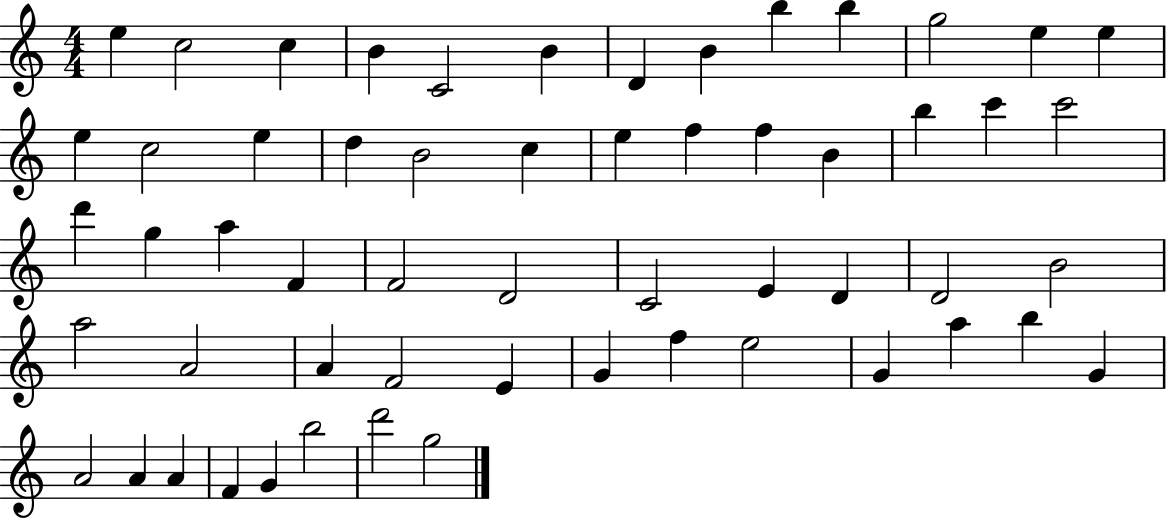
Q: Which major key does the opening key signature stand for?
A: C major